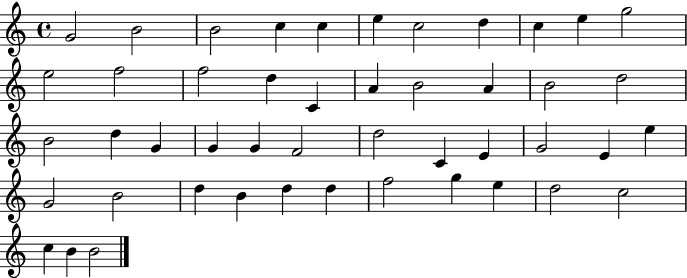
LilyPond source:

{
  \clef treble
  \time 4/4
  \defaultTimeSignature
  \key c \major
  g'2 b'2 | b'2 c''4 c''4 | e''4 c''2 d''4 | c''4 e''4 g''2 | \break e''2 f''2 | f''2 d''4 c'4 | a'4 b'2 a'4 | b'2 d''2 | \break b'2 d''4 g'4 | g'4 g'4 f'2 | d''2 c'4 e'4 | g'2 e'4 e''4 | \break g'2 b'2 | d''4 b'4 d''4 d''4 | f''2 g''4 e''4 | d''2 c''2 | \break c''4 b'4 b'2 | \bar "|."
}